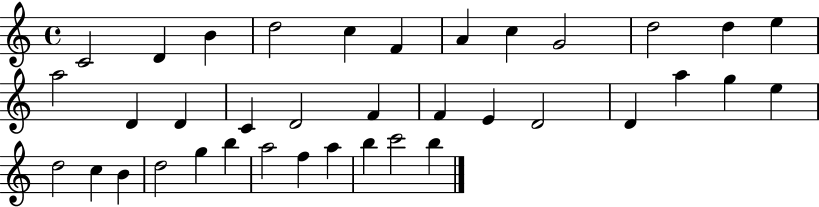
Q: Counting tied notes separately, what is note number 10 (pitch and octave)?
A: D5